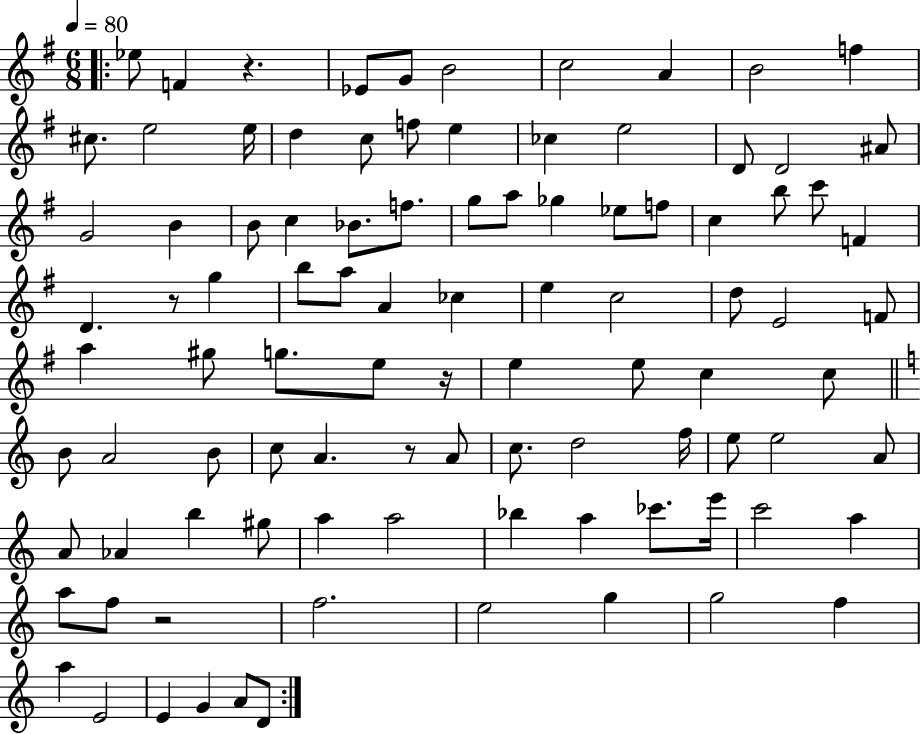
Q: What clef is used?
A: treble